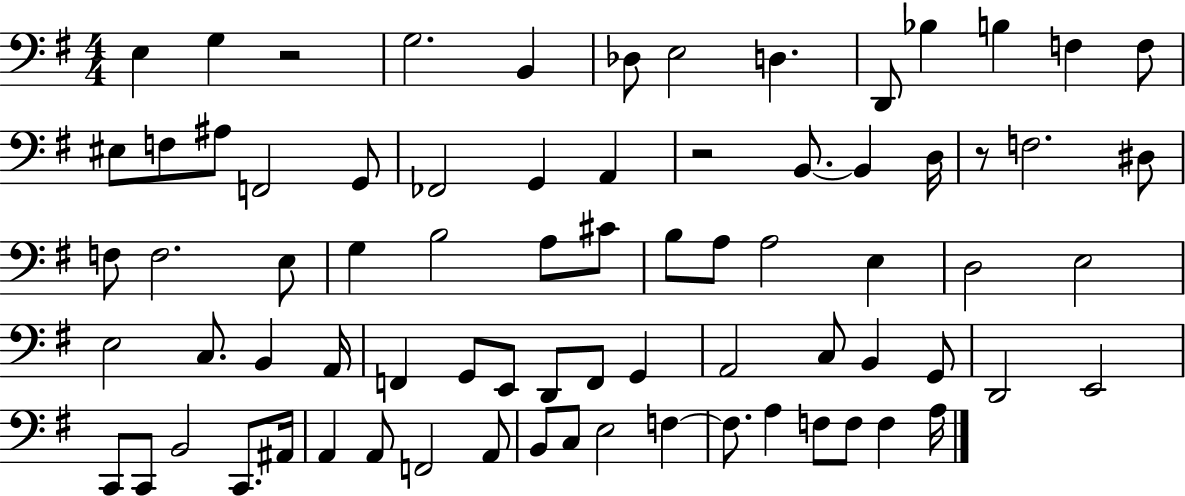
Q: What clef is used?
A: bass